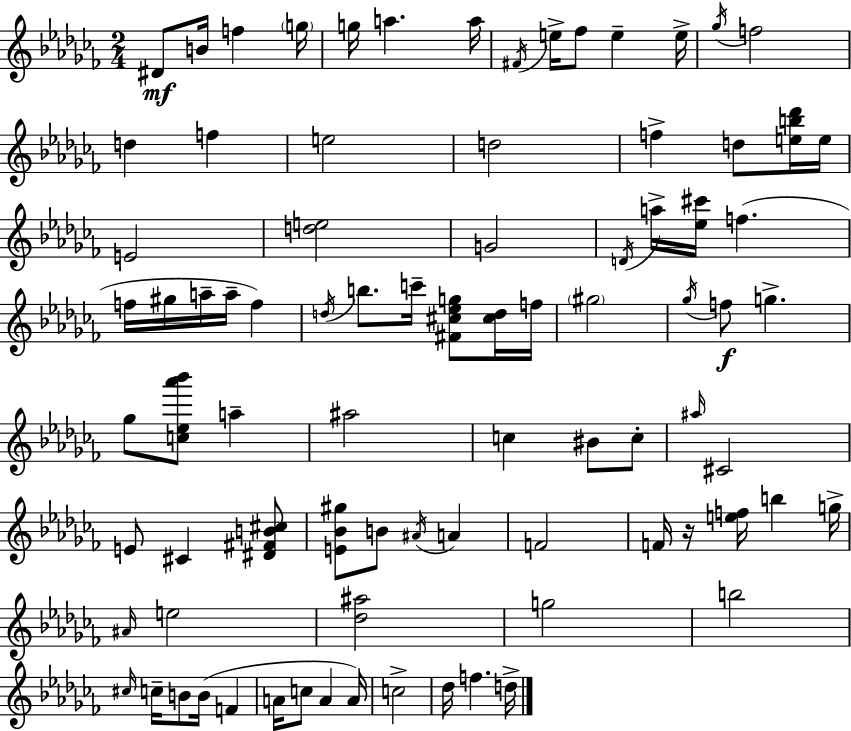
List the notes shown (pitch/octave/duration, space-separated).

D#4/e B4/s F5/q G5/s G5/s A5/q. A5/s {F#4/s} E5/s Fb5/e E5/q E5/s {Gb5/s} F5/h D5/q F5/q E5/h D5/h F5/q D5/e [E5,B5,Db6]/s E5/s E4/h [D5,E5]/h G4/h {D4/s} A5/s [Eb5,C#6]/s F5/q. F5/s G#5/s A5/s A5/s F5/q {D5/s} B5/e. C6/s [F#4,C#5,Eb5,G5]/e [C#5,D5]/s F5/s G#5/h {Gb5/s} F5/e G5/q. Gb5/e [C5,Eb5,Ab6,Bb6]/e A5/q A#5/h C5/q B#4/e C5/e {A#5/s} C#4/h E4/e C#4/q [D#4,F#4,B4,C#5]/e [E4,Bb4,G#5]/e B4/e {A#4/s} A4/q F4/h F4/s R/s [E5,F5]/s B5/q G5/s {A#4/s} E5/h [Db5,A#5]/h G5/h B5/h {C#5/s} C5/s B4/e B4/s F4/q A4/s C5/e A4/q A4/s C5/h Db5/s F5/q. D5/s